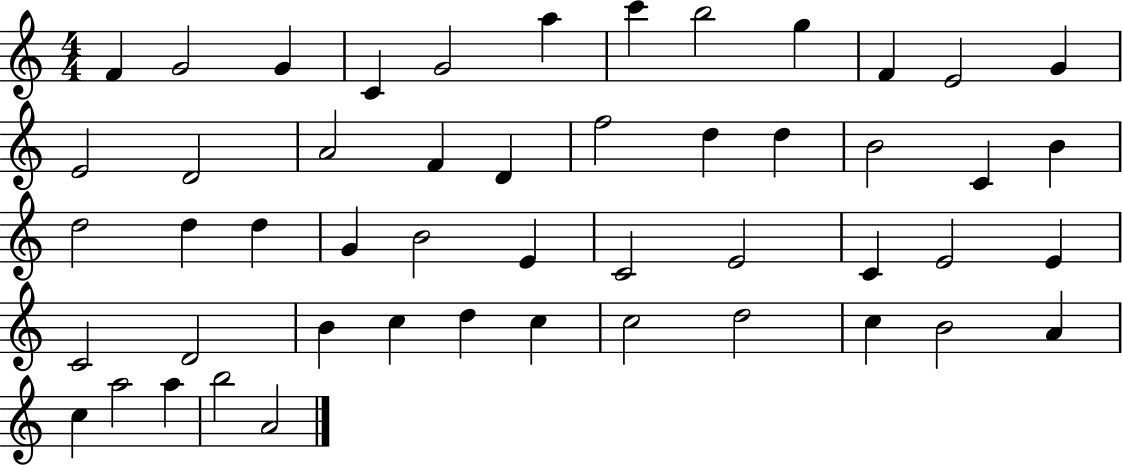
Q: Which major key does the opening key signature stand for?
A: C major